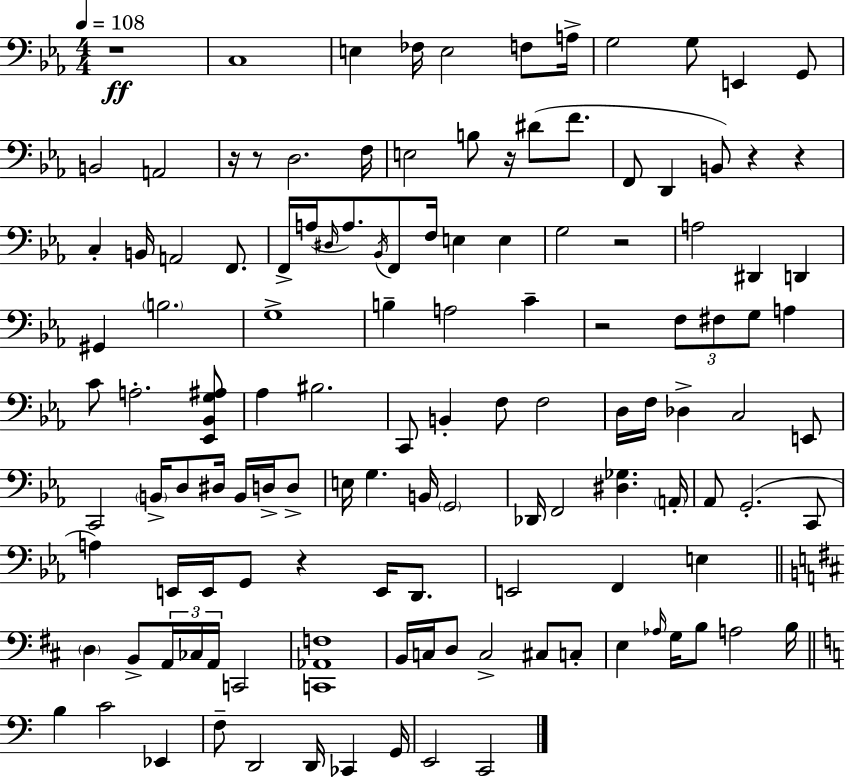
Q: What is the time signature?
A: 4/4